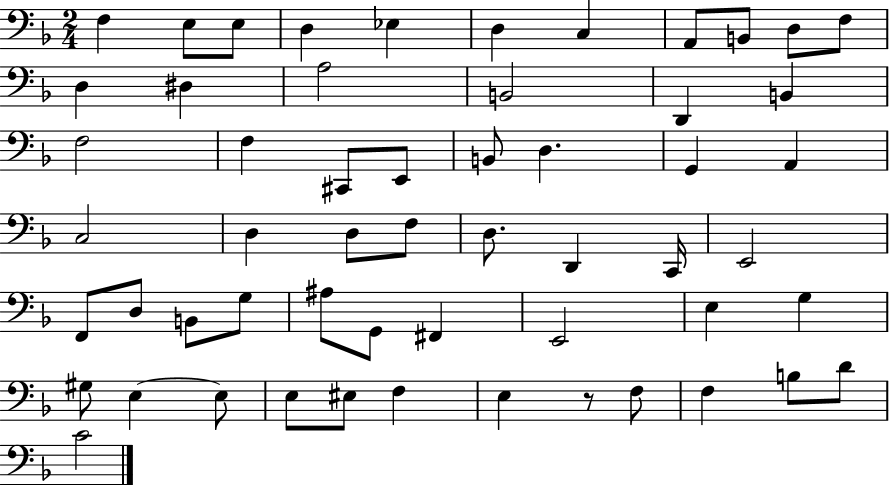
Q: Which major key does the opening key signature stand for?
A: F major